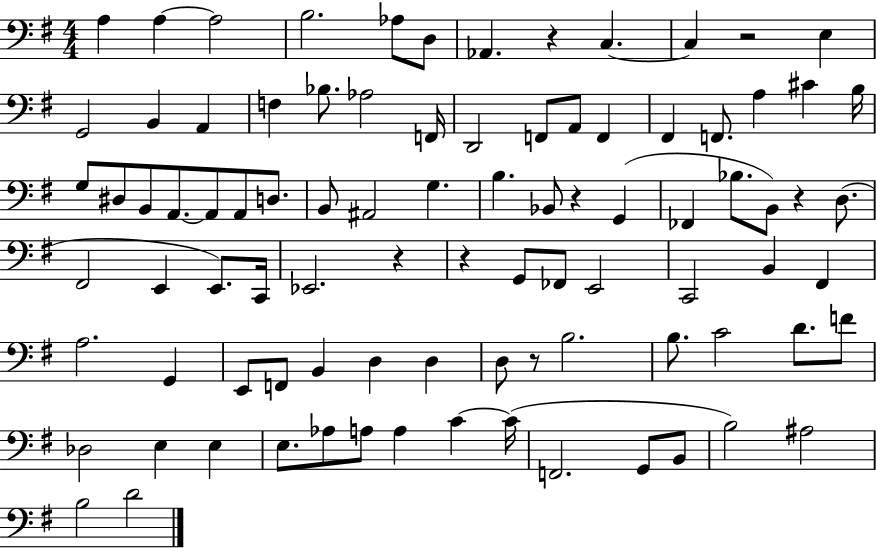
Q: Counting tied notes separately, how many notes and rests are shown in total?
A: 90